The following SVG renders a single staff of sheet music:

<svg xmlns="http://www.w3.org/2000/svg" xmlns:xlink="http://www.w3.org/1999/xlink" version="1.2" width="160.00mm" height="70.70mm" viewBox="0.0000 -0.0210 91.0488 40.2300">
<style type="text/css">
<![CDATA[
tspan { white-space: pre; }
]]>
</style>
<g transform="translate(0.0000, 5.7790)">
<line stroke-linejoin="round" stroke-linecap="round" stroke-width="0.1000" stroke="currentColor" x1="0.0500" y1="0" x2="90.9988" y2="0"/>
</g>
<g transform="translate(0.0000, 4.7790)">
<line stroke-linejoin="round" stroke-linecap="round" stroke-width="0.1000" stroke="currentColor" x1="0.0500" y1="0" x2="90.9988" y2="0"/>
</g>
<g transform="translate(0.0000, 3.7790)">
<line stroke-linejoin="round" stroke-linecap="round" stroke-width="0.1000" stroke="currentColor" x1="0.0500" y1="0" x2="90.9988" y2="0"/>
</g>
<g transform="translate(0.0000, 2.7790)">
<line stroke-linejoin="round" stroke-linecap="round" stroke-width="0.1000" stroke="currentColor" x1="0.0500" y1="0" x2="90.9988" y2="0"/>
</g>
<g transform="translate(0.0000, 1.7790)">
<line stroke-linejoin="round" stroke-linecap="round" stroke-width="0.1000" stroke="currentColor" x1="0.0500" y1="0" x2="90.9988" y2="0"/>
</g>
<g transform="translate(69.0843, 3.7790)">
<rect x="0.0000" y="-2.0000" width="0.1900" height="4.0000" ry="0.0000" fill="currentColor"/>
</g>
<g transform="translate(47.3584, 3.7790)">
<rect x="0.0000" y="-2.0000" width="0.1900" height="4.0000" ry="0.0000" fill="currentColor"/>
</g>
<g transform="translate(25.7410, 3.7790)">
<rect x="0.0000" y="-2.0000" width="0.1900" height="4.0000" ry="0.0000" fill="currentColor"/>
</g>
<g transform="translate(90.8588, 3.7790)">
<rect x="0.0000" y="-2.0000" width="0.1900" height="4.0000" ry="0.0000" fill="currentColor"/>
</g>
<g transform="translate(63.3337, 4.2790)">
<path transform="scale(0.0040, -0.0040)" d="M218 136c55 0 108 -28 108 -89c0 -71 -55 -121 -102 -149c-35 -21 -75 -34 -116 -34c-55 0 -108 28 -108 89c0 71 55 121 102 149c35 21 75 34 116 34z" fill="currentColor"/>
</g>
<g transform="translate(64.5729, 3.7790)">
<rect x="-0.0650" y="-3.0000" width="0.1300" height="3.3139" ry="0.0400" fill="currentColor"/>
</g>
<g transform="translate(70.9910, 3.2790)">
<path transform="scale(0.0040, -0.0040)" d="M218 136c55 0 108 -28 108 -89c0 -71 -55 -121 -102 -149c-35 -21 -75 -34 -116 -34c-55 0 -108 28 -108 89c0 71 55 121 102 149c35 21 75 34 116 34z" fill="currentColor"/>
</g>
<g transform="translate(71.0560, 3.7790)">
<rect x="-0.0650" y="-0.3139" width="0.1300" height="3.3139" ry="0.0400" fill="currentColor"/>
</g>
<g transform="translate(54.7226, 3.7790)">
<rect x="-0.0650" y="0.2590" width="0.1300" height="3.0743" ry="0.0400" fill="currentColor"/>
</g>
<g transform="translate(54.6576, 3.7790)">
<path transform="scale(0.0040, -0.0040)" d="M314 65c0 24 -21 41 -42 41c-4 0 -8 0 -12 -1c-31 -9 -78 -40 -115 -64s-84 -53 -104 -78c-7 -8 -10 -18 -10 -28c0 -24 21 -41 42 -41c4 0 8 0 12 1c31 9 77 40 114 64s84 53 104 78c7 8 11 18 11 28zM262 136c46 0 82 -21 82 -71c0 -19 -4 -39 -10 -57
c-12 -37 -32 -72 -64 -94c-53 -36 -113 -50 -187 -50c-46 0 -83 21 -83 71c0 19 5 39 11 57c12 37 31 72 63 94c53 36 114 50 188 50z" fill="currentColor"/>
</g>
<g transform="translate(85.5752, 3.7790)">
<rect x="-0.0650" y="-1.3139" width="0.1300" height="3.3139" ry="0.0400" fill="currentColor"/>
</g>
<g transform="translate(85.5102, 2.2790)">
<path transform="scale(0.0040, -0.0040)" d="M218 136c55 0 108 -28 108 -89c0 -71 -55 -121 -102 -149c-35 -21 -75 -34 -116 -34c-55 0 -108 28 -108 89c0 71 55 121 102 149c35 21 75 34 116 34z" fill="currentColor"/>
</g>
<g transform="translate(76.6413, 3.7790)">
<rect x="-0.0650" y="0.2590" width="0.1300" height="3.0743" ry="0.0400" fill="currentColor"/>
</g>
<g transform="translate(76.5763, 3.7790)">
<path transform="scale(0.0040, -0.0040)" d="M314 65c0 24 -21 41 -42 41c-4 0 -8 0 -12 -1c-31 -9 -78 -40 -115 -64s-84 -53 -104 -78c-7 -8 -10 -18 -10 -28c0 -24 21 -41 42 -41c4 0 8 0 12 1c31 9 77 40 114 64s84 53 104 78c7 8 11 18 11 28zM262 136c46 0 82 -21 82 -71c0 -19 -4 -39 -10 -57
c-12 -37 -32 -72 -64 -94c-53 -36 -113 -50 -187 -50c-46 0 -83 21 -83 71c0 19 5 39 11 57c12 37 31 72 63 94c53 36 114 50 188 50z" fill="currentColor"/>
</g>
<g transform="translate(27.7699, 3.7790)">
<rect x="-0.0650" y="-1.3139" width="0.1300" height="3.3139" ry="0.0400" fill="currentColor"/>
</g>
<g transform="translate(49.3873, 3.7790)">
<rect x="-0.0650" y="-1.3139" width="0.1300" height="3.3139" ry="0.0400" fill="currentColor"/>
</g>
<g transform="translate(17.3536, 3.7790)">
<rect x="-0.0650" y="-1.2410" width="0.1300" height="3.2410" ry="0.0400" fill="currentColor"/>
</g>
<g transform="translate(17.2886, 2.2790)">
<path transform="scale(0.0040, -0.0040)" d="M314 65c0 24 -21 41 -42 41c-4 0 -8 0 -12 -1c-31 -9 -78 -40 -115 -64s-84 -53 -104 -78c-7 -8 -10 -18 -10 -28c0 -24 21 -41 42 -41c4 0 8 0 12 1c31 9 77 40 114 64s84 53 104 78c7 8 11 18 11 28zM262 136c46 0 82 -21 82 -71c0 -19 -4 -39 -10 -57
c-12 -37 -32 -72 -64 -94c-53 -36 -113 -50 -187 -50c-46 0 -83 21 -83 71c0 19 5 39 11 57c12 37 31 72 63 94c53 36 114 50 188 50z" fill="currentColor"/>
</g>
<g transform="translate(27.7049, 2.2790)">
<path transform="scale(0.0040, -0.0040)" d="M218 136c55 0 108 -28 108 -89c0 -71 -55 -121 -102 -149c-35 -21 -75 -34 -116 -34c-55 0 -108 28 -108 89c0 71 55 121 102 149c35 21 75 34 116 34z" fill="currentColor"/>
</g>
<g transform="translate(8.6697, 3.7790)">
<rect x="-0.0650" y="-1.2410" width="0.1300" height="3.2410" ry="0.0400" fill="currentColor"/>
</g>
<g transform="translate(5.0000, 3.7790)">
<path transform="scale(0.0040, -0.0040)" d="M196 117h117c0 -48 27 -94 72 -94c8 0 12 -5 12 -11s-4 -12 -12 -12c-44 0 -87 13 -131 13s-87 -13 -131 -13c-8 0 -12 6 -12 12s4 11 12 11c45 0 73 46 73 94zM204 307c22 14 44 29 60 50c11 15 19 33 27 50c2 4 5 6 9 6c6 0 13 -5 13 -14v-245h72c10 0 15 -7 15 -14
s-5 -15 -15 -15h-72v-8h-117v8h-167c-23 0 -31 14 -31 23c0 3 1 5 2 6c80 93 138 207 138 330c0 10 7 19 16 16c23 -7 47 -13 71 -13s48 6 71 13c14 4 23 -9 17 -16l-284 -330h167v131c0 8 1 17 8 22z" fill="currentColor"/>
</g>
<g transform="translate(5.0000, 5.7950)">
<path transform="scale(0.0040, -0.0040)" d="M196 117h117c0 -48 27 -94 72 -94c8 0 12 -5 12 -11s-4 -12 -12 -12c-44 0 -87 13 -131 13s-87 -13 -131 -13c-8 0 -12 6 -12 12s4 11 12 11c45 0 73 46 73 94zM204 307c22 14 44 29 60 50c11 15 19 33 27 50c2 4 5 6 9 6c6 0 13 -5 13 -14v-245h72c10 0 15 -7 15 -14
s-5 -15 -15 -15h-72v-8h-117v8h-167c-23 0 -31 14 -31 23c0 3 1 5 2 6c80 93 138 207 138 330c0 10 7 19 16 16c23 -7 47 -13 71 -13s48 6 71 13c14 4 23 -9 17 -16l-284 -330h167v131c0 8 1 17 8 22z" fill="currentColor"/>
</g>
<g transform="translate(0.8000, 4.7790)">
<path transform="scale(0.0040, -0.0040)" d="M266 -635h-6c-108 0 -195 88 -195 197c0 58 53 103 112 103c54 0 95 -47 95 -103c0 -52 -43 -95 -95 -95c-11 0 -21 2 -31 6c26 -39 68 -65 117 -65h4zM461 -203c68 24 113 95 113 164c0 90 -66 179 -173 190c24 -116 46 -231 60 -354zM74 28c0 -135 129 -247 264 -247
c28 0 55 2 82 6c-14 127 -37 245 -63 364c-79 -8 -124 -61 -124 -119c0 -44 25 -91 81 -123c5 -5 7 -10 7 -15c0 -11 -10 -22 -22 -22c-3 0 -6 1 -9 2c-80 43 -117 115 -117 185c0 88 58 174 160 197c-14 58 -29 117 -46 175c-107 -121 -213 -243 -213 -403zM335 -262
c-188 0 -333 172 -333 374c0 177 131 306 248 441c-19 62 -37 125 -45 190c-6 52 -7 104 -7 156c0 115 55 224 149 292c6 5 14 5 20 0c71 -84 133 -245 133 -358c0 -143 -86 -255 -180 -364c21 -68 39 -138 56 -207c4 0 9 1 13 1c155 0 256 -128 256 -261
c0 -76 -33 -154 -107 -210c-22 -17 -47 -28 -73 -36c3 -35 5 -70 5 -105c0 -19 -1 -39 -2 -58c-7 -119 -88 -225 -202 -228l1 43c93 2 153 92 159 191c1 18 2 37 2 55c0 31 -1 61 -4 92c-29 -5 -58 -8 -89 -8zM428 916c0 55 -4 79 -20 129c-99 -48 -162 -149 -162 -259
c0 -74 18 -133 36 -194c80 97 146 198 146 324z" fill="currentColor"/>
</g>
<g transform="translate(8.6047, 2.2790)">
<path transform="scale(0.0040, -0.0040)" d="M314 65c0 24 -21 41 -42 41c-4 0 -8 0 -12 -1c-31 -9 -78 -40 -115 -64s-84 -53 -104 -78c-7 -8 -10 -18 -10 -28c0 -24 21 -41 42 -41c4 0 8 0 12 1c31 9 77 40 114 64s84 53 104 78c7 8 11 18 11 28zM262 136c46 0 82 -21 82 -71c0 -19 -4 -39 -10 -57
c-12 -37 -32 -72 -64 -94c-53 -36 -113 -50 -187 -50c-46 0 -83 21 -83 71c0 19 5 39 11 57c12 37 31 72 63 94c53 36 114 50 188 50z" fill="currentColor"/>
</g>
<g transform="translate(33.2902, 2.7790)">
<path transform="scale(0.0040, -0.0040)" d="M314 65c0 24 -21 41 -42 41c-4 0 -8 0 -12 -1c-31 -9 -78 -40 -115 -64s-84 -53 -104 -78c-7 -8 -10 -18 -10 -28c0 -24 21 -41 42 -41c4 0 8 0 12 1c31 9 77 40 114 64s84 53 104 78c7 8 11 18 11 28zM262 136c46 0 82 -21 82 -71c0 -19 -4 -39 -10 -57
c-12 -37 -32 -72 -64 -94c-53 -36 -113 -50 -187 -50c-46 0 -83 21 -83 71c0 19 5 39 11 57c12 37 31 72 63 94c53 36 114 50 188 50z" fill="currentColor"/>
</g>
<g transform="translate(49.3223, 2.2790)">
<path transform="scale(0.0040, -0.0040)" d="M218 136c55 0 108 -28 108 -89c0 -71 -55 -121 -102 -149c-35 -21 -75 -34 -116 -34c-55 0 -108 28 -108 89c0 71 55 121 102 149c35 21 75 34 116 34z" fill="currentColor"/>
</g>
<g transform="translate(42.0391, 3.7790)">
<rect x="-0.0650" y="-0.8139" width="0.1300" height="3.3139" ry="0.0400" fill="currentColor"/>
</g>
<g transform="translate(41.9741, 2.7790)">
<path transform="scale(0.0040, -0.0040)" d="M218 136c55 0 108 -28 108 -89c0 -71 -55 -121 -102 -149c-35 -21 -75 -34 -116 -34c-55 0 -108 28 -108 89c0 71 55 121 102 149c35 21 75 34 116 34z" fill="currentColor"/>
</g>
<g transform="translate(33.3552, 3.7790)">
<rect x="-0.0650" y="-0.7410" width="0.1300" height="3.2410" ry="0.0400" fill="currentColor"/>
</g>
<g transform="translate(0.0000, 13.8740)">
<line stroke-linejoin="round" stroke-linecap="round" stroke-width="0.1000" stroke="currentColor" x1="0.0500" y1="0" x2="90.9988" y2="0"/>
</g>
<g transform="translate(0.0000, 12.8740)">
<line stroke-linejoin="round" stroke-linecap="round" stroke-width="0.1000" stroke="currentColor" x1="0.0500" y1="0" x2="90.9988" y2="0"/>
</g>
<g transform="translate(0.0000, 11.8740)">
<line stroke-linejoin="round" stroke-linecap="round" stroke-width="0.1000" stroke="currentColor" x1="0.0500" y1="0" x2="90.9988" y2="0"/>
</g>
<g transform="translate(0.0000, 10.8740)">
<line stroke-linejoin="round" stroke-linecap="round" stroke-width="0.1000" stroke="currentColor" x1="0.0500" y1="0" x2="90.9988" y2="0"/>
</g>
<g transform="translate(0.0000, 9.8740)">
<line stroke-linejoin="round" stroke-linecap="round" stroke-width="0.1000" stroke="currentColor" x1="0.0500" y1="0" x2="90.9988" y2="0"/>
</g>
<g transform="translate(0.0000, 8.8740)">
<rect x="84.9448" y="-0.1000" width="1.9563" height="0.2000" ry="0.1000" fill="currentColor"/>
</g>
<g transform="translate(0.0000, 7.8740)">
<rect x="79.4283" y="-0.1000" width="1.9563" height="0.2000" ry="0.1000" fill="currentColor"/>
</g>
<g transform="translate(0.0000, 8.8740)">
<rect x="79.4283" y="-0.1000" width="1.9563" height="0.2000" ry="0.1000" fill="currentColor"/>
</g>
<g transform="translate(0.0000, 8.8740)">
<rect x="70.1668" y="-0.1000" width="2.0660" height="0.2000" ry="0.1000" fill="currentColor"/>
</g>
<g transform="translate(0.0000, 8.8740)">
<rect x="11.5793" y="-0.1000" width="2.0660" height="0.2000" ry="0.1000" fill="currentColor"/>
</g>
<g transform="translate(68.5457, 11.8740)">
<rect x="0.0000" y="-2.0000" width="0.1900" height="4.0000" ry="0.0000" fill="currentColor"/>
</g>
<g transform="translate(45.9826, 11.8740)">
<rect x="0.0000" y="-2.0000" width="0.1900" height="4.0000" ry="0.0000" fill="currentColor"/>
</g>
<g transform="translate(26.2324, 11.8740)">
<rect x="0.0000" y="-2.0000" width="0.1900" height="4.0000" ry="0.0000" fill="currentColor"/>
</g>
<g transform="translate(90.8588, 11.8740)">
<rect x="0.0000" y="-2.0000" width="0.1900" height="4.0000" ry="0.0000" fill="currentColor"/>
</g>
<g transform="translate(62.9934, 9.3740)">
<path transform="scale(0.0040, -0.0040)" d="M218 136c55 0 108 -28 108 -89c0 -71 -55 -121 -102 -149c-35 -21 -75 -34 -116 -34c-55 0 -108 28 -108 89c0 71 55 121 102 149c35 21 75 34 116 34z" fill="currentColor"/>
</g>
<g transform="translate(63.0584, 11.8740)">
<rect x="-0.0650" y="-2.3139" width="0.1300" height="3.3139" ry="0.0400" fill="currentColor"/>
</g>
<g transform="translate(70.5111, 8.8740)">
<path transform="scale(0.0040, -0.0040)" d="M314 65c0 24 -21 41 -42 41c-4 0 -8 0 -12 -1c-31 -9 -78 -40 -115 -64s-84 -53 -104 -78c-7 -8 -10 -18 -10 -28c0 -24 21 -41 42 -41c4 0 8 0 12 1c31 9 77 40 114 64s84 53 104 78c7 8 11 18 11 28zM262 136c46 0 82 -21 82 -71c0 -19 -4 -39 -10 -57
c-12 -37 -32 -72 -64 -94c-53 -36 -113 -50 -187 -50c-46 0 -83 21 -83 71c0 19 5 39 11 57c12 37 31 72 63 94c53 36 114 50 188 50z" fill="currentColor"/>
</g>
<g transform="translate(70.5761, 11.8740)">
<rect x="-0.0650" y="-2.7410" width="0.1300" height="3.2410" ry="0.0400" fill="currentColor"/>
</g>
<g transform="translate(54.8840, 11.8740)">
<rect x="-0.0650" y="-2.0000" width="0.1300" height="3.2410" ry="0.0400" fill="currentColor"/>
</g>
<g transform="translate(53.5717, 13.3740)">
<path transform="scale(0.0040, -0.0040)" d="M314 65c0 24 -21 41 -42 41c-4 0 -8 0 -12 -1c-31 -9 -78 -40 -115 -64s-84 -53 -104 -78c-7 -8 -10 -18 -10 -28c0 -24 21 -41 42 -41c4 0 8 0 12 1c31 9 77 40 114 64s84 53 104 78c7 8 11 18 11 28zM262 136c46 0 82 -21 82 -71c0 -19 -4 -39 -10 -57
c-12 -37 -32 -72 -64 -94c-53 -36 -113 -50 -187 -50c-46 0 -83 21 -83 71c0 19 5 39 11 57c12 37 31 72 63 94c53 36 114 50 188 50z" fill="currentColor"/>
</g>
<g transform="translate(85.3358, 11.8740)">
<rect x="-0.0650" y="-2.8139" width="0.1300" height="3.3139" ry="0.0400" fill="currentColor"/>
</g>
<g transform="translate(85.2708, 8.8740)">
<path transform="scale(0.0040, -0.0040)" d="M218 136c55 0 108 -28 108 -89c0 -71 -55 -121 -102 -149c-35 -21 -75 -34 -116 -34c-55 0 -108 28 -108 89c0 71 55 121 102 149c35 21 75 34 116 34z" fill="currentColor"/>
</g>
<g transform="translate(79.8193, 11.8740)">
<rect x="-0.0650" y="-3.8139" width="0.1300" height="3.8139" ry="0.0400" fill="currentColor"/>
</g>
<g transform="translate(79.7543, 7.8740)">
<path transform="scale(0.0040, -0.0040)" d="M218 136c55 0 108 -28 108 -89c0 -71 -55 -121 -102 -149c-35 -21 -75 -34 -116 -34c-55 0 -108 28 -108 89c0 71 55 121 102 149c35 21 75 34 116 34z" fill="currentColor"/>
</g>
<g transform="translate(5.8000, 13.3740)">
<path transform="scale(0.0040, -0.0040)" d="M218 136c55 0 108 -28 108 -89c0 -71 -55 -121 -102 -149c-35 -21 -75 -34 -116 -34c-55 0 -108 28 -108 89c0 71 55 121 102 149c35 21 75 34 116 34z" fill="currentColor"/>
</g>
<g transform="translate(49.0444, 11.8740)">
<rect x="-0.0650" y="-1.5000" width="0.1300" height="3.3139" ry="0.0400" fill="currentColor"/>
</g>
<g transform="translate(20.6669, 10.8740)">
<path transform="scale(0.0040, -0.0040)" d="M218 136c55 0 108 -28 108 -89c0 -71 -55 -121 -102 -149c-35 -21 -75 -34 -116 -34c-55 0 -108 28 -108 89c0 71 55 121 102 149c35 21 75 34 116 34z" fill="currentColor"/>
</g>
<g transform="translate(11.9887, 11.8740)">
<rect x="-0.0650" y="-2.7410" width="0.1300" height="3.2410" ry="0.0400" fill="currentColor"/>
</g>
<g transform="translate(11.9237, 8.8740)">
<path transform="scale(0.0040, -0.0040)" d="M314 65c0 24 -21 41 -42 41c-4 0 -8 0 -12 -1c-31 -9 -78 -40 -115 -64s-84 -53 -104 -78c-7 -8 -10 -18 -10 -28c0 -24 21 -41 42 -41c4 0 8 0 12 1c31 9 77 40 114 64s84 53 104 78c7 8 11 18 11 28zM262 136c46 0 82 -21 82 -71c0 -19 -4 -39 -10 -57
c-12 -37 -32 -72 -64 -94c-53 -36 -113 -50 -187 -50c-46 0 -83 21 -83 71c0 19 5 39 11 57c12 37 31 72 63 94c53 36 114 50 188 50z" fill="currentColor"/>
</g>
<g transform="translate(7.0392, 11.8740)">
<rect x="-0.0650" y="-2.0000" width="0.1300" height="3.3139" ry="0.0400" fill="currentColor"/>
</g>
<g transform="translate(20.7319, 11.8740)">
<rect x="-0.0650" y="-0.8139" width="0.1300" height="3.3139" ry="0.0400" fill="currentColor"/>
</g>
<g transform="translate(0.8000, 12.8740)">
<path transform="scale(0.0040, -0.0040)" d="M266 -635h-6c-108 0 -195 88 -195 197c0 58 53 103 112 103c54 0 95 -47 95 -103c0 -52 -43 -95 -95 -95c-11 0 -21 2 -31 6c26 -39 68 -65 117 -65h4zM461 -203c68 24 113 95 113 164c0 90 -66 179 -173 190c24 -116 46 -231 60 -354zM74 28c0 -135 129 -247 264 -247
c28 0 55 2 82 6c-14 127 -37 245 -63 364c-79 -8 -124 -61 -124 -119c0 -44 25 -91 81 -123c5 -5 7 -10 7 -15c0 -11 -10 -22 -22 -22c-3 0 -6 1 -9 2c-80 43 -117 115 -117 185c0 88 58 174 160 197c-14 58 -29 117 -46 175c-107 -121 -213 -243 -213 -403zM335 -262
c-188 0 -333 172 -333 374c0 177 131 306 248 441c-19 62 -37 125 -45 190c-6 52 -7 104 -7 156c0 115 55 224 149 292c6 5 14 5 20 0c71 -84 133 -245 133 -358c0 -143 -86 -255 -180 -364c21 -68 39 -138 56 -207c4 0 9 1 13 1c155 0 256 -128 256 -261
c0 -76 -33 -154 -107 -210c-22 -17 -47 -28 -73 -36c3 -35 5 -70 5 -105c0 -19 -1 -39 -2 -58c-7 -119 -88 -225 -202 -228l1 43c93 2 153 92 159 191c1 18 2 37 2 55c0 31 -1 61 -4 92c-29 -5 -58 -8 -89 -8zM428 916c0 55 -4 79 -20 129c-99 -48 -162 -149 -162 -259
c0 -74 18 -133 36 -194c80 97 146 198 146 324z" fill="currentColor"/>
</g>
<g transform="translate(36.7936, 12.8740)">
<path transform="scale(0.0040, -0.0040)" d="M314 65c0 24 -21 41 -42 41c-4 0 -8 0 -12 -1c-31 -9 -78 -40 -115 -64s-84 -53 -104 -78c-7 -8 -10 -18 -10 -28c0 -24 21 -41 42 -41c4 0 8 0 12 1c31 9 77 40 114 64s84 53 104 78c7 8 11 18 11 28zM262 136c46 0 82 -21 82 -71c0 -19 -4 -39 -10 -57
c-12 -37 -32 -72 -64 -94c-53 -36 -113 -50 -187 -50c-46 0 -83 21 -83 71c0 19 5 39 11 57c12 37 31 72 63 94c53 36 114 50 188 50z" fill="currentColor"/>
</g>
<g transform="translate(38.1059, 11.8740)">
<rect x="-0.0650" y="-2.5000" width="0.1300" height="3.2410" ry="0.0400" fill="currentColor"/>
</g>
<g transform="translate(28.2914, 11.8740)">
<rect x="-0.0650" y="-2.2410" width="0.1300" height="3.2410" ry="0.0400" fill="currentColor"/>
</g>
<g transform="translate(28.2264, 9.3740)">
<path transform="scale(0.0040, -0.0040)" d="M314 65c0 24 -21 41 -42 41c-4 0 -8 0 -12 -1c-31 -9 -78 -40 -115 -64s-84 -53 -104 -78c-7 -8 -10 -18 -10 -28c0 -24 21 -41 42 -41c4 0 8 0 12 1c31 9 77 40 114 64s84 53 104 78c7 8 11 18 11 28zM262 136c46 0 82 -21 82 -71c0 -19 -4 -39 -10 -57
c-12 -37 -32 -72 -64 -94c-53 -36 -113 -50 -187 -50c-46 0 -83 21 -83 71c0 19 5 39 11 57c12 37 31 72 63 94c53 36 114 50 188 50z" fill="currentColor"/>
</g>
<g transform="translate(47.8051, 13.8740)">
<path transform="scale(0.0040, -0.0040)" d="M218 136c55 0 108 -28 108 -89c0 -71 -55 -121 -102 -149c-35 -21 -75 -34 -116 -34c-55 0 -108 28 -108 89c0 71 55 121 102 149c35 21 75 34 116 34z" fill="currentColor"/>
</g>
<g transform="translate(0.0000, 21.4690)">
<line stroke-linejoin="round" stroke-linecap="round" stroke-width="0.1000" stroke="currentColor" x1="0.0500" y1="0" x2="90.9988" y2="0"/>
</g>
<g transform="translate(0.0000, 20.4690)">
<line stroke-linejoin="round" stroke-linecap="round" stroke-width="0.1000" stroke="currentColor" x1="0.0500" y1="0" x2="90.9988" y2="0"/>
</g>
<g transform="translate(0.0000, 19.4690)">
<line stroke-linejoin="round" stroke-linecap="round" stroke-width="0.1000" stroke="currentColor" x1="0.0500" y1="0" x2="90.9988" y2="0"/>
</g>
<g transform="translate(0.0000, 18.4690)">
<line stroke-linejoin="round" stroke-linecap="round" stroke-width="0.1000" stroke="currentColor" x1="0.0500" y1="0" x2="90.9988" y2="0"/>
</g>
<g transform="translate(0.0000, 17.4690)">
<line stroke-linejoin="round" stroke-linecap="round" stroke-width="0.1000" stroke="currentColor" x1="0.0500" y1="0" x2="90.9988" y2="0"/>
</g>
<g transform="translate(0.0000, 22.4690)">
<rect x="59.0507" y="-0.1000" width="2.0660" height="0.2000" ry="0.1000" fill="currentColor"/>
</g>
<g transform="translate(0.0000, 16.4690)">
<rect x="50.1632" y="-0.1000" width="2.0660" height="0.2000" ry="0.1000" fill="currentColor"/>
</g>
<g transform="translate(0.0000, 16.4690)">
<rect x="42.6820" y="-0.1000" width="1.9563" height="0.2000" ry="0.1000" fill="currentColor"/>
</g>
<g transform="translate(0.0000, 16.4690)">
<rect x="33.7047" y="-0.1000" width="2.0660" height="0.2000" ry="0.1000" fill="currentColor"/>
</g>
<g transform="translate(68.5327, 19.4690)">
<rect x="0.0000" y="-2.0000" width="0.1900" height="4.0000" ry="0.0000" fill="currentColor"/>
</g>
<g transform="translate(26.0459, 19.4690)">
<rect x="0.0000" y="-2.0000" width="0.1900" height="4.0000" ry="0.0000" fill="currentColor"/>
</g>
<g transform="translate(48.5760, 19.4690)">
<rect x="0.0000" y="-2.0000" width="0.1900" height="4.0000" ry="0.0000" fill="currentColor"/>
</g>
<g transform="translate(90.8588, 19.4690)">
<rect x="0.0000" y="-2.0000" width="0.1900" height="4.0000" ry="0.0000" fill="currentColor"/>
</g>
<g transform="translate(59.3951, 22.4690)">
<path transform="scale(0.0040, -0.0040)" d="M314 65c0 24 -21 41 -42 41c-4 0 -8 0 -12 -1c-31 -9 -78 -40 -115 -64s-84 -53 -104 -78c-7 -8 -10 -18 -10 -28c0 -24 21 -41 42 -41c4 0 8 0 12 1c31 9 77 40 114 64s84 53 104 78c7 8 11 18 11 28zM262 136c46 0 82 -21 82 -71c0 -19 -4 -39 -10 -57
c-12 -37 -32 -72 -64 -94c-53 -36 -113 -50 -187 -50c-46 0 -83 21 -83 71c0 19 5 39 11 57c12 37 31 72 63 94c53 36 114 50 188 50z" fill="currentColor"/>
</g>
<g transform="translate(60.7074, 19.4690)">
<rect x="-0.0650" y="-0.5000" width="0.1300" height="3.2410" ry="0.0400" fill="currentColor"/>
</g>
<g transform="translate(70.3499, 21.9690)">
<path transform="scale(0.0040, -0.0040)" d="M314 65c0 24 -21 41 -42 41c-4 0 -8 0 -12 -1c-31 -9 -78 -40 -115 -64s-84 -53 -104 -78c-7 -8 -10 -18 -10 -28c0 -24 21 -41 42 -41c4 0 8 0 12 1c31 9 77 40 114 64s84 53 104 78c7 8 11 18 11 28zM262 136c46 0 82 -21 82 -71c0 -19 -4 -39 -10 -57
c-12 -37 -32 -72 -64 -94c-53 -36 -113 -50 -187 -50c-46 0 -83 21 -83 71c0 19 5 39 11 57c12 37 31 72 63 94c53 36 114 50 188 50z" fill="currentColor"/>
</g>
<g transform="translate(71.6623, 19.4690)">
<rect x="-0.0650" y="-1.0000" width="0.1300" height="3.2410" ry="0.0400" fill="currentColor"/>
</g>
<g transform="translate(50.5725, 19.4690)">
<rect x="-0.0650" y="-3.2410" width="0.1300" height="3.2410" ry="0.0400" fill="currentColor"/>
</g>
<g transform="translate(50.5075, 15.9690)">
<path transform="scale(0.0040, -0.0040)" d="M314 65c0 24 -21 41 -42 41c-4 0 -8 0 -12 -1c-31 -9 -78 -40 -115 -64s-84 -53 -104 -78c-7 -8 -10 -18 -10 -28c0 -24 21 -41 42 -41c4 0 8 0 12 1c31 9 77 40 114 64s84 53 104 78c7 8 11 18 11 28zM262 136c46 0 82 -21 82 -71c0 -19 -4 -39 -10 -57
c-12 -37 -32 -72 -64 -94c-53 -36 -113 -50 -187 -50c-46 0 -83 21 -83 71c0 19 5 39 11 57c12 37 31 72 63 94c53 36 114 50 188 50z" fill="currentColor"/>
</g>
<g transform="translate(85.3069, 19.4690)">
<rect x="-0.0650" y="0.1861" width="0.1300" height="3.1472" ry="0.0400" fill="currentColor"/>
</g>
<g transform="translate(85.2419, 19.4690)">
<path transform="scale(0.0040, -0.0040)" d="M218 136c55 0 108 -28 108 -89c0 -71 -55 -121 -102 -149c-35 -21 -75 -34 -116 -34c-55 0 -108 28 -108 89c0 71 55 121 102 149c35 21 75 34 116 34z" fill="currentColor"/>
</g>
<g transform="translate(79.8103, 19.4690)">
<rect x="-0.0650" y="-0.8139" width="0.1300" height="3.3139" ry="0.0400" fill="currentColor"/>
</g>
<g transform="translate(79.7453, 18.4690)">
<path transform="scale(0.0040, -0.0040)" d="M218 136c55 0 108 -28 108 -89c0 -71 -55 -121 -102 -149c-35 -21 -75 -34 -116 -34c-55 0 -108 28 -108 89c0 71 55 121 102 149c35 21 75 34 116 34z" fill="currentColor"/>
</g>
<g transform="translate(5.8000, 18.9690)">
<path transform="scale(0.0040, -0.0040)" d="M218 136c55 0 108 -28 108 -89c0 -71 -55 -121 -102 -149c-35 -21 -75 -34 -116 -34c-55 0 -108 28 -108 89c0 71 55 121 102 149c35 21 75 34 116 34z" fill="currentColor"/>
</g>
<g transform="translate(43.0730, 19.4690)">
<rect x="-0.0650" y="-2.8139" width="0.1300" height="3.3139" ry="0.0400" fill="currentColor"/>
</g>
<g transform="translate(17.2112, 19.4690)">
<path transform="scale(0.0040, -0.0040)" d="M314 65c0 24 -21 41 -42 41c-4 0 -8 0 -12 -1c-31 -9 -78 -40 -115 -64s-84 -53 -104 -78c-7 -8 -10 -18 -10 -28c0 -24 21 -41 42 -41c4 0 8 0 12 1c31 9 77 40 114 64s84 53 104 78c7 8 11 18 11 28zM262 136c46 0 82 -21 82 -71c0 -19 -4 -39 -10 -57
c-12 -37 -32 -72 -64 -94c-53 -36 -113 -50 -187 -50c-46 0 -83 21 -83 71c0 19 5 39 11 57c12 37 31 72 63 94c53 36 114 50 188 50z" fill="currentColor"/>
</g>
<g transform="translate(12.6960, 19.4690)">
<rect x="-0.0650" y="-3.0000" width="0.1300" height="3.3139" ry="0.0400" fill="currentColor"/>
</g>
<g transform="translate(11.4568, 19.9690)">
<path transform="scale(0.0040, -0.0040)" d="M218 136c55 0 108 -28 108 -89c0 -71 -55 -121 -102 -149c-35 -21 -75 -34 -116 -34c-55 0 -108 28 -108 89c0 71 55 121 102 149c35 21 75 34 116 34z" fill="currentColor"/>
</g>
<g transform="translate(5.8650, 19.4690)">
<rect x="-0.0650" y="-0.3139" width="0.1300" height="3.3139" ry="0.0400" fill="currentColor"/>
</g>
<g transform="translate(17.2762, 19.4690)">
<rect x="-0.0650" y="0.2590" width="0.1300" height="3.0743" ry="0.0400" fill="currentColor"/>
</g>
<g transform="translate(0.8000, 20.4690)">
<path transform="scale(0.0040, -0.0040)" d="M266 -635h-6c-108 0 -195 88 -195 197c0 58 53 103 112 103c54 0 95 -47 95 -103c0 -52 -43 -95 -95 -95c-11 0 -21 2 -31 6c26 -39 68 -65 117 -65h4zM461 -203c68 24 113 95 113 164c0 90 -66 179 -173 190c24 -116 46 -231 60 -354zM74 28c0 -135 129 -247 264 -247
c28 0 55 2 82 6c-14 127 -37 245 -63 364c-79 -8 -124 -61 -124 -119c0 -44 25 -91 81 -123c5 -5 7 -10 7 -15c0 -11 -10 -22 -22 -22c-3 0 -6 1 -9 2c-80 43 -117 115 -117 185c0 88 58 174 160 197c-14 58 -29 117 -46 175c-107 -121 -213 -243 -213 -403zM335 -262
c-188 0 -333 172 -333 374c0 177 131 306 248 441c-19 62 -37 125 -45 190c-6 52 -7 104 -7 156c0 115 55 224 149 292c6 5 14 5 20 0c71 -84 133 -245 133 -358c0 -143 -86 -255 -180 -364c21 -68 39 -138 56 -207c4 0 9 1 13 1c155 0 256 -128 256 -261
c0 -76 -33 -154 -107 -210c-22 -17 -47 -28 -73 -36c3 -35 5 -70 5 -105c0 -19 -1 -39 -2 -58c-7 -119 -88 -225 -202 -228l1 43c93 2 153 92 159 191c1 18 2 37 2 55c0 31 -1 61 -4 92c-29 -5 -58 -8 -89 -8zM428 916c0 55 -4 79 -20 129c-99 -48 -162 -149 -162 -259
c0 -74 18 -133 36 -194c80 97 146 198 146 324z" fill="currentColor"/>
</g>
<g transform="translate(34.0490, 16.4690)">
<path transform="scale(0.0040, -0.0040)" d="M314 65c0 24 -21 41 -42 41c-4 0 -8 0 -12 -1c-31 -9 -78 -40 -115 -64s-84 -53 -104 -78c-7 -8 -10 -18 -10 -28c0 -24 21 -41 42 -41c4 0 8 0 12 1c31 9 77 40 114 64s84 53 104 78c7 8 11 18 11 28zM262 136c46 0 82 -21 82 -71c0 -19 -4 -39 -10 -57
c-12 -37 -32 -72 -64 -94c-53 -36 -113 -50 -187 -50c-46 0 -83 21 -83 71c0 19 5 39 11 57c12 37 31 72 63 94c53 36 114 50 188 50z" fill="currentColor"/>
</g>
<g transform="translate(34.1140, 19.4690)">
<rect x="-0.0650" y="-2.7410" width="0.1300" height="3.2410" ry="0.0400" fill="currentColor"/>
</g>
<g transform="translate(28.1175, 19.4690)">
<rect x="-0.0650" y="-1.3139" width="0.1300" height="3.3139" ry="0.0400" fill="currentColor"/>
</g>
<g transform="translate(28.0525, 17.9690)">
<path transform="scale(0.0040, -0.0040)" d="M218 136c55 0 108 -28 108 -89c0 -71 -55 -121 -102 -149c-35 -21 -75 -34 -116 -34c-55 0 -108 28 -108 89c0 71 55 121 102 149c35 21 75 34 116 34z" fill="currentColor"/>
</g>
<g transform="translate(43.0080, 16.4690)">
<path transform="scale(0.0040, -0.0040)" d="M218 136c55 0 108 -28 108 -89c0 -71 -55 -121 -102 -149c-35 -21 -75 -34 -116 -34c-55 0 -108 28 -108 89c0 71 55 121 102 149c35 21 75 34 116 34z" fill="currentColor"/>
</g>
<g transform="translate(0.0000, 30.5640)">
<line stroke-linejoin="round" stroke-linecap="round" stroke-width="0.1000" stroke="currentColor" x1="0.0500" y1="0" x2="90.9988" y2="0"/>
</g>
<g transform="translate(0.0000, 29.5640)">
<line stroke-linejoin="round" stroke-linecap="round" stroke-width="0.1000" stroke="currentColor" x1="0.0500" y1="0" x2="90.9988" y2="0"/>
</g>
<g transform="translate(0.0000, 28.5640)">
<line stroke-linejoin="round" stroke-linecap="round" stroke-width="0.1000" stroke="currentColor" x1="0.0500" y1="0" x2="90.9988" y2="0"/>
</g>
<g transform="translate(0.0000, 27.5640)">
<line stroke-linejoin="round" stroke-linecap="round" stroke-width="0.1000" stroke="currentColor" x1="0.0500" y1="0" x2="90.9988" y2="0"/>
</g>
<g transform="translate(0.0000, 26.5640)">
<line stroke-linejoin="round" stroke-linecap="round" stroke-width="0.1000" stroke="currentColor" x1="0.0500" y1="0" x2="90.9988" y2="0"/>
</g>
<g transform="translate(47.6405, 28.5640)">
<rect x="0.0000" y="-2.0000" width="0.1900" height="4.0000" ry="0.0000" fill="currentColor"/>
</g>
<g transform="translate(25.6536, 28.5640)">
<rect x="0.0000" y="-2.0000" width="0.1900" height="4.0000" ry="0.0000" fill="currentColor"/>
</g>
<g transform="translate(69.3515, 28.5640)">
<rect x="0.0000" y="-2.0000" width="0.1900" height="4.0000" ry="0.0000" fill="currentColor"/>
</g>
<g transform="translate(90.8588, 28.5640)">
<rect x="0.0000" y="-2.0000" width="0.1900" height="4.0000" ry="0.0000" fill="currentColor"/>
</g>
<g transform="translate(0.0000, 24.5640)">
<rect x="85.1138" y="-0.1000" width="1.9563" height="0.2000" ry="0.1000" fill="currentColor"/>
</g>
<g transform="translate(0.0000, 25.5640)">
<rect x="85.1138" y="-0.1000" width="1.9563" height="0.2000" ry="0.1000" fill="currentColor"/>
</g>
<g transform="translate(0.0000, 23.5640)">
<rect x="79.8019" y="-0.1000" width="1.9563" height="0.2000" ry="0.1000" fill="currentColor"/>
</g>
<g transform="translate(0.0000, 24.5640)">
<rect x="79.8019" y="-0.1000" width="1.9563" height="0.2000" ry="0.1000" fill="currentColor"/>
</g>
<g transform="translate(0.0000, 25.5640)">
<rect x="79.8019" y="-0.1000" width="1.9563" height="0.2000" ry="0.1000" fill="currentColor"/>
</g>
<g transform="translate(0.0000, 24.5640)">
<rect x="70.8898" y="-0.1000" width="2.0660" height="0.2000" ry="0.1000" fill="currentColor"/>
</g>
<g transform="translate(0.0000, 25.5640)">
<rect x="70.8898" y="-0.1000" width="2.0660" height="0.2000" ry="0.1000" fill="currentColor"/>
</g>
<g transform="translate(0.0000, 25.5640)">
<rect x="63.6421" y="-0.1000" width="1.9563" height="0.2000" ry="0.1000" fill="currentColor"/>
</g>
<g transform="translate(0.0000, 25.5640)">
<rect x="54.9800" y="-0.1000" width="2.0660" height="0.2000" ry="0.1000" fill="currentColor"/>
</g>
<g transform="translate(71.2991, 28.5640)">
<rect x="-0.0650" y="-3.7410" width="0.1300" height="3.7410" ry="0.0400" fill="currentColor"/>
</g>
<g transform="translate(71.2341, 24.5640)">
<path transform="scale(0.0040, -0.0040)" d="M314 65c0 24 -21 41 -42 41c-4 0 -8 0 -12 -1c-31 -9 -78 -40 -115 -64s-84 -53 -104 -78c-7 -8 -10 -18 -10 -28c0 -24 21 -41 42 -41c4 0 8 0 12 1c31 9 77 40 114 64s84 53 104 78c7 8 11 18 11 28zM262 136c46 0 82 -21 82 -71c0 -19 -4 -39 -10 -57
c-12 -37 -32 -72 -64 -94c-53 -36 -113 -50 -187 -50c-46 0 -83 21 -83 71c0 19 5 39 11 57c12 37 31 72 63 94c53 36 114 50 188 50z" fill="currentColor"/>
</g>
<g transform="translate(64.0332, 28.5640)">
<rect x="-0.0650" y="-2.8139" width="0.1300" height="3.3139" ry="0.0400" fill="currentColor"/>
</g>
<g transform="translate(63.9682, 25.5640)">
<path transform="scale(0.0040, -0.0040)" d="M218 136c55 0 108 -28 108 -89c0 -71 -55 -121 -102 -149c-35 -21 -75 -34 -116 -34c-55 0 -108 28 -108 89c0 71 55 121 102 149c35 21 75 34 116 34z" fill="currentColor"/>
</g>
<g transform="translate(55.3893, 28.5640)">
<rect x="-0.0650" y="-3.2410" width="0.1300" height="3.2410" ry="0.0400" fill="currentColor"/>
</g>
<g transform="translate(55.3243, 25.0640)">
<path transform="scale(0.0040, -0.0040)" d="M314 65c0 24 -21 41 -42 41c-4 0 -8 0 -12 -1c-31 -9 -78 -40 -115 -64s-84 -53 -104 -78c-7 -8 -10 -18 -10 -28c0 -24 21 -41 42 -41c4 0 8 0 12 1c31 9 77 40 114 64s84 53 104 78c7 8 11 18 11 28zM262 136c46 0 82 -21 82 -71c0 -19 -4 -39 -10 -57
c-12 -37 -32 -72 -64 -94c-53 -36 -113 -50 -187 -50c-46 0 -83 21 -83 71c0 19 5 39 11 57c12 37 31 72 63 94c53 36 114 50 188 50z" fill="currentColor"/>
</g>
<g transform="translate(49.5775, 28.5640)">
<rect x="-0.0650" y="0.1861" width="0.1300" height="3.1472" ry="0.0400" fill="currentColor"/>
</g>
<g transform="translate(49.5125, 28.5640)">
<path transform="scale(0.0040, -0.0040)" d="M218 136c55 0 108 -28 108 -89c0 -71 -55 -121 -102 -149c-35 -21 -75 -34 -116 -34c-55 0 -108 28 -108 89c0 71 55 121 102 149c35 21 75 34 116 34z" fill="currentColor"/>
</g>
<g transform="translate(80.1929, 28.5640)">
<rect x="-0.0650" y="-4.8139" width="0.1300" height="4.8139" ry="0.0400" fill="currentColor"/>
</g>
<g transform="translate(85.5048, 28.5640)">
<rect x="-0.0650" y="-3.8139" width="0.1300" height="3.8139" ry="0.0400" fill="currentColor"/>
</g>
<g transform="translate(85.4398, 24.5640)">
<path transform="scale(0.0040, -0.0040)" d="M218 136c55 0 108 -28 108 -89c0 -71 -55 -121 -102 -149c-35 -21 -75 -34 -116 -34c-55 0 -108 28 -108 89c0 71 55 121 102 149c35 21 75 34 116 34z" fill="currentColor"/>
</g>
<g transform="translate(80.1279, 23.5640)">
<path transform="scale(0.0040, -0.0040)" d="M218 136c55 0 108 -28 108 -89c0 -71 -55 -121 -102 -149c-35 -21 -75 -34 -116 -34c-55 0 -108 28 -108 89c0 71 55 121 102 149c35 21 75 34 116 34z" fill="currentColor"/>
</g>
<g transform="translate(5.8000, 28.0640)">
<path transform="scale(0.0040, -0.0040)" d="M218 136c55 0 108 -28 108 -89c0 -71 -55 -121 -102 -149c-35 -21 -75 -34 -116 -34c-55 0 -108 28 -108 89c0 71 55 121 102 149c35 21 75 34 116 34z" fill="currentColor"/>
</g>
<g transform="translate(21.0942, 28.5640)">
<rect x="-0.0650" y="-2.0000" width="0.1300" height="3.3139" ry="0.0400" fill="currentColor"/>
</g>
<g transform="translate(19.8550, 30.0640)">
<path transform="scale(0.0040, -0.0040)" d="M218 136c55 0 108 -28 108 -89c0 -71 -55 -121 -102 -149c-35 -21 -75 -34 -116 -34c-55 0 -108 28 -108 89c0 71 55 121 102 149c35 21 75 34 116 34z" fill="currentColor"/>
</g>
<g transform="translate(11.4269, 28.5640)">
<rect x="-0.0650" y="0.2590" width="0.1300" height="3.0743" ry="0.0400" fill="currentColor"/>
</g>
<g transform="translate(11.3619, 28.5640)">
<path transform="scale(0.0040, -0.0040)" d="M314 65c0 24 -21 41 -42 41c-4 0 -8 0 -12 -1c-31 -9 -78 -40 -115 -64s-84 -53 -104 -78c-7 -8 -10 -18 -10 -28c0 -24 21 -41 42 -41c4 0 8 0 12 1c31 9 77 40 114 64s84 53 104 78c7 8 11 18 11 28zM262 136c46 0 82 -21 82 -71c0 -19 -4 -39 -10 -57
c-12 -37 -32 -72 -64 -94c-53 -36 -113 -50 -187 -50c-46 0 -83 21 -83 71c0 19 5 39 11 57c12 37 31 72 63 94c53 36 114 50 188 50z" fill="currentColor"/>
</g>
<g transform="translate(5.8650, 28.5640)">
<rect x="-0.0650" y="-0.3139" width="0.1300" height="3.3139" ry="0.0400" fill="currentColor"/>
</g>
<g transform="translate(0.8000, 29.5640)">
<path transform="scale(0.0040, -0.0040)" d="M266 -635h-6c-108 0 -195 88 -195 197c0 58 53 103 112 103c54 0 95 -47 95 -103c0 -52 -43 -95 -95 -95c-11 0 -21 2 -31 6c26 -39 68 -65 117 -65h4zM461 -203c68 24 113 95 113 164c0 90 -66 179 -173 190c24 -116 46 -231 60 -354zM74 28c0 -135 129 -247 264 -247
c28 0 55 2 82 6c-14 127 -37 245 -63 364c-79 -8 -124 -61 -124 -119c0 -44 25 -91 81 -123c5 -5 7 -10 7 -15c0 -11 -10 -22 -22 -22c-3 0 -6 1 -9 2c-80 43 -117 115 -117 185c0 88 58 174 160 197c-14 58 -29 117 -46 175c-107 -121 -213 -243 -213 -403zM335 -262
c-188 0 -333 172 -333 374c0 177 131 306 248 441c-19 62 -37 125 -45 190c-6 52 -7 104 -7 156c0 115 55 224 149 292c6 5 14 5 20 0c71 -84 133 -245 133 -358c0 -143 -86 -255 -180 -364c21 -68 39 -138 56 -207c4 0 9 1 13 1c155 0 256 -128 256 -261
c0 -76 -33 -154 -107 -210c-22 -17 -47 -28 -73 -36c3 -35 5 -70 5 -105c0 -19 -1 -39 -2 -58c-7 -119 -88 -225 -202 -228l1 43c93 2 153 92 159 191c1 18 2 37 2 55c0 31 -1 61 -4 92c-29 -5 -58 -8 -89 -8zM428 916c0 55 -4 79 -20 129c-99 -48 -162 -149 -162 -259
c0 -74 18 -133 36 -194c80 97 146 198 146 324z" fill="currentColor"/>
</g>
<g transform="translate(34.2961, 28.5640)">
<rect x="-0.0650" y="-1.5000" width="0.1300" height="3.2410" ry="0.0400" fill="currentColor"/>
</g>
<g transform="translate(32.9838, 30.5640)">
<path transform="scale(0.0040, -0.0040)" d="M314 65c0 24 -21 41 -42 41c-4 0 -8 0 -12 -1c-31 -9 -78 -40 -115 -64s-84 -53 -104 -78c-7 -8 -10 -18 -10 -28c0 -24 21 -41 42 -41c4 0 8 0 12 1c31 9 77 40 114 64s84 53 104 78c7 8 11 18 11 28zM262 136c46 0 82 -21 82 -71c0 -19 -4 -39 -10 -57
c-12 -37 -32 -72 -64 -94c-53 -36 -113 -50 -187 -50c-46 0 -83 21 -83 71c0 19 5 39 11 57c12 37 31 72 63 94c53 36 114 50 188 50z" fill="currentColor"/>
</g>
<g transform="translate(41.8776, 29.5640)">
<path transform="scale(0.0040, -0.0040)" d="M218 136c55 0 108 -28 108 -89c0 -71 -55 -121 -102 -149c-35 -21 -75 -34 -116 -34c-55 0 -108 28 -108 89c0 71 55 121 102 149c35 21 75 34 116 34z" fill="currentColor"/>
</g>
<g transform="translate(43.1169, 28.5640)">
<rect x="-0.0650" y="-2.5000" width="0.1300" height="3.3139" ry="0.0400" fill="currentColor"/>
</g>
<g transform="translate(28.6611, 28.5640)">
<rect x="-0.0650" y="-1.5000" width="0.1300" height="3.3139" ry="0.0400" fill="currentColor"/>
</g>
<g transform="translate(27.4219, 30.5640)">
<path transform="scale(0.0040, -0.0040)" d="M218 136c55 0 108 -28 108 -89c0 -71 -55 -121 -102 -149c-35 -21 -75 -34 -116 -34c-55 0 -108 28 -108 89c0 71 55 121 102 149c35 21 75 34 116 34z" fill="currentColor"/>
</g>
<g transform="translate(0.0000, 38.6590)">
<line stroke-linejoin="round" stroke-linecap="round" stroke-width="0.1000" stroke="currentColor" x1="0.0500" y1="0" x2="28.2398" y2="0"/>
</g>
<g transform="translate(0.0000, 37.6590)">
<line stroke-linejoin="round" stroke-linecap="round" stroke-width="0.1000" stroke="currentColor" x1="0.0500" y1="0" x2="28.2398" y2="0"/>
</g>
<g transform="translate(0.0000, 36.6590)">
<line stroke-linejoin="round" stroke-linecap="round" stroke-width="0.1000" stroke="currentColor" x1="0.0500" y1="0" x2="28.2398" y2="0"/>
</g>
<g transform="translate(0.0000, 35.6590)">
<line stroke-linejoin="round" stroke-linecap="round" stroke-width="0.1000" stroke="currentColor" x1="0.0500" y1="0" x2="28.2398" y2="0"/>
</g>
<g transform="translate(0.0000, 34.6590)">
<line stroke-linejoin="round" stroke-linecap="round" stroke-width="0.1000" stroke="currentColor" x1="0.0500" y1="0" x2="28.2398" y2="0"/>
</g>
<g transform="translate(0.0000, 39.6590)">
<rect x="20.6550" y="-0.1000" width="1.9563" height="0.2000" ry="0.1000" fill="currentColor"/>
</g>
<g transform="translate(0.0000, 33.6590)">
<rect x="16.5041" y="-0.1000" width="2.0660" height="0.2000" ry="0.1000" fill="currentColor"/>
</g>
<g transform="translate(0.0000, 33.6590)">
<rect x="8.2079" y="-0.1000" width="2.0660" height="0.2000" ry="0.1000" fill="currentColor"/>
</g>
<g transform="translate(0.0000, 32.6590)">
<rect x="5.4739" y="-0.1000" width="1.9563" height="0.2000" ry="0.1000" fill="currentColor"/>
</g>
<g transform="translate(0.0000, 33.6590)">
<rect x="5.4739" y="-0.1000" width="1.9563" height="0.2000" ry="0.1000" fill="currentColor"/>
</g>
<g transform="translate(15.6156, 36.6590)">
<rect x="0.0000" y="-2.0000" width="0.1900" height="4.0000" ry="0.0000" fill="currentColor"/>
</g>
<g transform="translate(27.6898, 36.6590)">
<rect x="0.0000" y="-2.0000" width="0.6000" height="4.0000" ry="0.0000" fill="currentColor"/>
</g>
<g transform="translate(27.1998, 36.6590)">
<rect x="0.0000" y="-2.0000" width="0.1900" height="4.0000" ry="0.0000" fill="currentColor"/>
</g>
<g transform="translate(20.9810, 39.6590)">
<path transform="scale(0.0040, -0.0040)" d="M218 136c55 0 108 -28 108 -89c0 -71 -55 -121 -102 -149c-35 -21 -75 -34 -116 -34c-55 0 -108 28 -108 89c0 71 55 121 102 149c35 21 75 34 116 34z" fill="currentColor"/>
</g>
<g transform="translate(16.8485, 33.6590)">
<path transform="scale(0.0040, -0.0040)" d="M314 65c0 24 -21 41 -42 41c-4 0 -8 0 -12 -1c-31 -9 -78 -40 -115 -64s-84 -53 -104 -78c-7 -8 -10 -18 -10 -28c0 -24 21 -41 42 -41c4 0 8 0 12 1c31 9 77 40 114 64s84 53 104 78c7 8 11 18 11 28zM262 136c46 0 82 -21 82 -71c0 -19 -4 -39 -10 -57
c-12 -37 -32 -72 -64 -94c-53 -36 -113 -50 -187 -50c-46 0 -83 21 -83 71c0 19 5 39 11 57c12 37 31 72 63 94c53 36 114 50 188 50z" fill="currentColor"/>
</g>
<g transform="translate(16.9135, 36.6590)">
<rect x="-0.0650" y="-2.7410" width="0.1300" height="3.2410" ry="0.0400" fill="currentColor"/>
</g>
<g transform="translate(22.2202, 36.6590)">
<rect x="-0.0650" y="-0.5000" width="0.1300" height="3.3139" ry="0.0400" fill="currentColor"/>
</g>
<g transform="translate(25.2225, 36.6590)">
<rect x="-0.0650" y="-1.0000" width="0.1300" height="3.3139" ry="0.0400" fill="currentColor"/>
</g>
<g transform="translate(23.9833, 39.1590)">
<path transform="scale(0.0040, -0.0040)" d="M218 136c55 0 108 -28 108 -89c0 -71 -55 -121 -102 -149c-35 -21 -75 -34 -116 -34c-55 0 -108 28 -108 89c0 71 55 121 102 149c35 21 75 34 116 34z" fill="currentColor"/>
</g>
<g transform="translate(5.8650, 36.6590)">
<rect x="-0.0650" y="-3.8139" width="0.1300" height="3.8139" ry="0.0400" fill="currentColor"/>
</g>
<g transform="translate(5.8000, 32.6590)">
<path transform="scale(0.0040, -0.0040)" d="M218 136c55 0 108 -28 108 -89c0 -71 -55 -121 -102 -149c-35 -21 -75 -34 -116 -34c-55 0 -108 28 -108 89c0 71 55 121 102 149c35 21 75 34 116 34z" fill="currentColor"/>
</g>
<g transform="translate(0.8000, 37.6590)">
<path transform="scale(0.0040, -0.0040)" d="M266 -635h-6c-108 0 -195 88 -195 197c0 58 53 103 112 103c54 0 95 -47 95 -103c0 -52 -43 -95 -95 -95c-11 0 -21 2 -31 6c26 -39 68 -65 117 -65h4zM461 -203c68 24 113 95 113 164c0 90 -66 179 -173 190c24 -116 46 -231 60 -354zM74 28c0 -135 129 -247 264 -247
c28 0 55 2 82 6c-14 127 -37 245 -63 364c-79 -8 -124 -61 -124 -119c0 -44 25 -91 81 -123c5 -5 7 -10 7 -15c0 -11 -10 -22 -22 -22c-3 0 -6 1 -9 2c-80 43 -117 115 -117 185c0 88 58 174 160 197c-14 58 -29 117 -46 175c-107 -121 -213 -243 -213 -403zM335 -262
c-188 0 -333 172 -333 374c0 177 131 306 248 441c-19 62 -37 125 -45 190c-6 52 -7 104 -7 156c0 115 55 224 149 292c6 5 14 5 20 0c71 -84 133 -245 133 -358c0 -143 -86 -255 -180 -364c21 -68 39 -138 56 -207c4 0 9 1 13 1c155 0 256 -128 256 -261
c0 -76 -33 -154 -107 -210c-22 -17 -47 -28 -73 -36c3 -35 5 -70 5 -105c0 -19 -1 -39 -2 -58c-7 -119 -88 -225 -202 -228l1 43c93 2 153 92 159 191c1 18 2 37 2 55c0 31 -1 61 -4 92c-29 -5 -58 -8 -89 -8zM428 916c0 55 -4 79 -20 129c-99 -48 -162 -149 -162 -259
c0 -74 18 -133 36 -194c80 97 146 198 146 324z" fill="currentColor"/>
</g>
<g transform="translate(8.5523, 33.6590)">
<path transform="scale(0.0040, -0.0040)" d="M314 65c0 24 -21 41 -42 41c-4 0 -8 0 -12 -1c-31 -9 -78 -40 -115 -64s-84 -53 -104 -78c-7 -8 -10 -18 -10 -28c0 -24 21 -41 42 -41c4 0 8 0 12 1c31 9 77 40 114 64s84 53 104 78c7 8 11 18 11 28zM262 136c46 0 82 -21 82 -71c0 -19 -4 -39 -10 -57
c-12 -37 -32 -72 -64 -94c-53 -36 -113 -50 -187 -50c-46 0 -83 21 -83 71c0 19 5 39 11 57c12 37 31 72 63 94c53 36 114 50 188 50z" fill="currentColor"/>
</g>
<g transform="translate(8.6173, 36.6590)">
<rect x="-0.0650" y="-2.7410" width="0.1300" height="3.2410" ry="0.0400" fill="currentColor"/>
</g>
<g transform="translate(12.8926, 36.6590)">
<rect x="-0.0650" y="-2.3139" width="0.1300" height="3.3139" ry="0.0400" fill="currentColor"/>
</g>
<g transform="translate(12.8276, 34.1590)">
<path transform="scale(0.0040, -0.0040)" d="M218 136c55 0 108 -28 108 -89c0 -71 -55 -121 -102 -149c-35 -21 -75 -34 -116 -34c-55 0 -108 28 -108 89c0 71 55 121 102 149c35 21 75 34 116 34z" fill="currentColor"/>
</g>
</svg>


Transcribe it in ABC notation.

X:1
T:
M:4/4
L:1/8
K:C
e4 e4 | e2 d4 d2 | e2 B4 A2 | c2 B4 e2 |
F2 a4 d2 | g4 G4 | E2 F4 g2 | a4 c'2 a2 |
c2 A2 B4 | e2 a4 a2 | b4 C4 | D4 d2 B2 |
c2 B4 F2 | E2 E4 G2 | B2 b4 a2 | c'4 e'2 c'2 |
c'2 a4 g2 | a4 C2 D2 |]